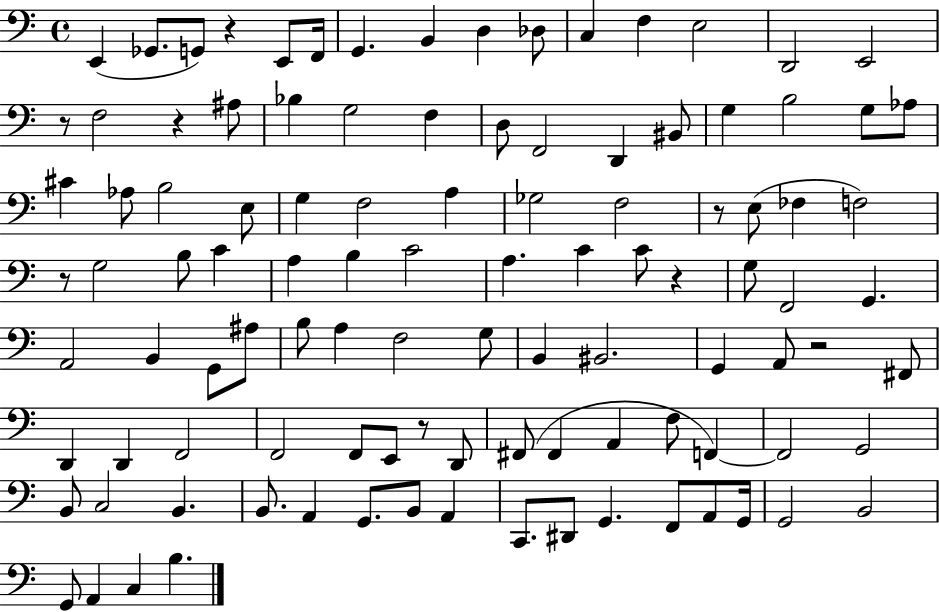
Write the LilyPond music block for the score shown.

{
  \clef bass
  \time 4/4
  \defaultTimeSignature
  \key c \major
  e,4( ges,8. g,8) r4 e,8 f,16 | g,4. b,4 d4 des8 | c4 f4 e2 | d,2 e,2 | \break r8 f2 r4 ais8 | bes4 g2 f4 | d8 f,2 d,4 bis,8 | g4 b2 g8 aes8 | \break cis'4 aes8 b2 e8 | g4 f2 a4 | ges2 f2 | r8 e8( fes4 f2) | \break r8 g2 b8 c'4 | a4 b4 c'2 | a4. c'4 c'8 r4 | g8 f,2 g,4. | \break a,2 b,4 g,8 ais8 | b8 a4 f2 g8 | b,4 bis,2. | g,4 a,8 r2 fis,8 | \break d,4 d,4 f,2 | f,2 f,8 e,8 r8 d,8 | fis,8( fis,4 a,4 f8 f,4~) | f,2 g,2 | \break b,8 c2 b,4. | b,8. a,4 g,8. b,8 a,4 | c,8. dis,8 g,4. f,8 a,8 g,16 | g,2 b,2 | \break g,8 a,4 c4 b4. | \bar "|."
}